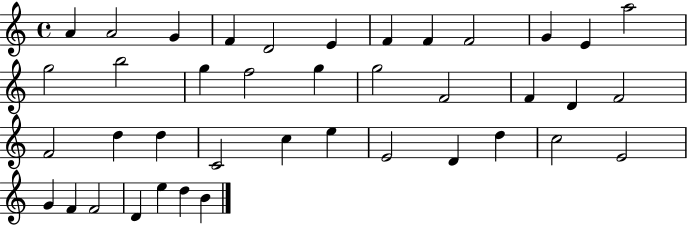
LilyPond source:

{
  \clef treble
  \time 4/4
  \defaultTimeSignature
  \key c \major
  a'4 a'2 g'4 | f'4 d'2 e'4 | f'4 f'4 f'2 | g'4 e'4 a''2 | \break g''2 b''2 | g''4 f''2 g''4 | g''2 f'2 | f'4 d'4 f'2 | \break f'2 d''4 d''4 | c'2 c''4 e''4 | e'2 d'4 d''4 | c''2 e'2 | \break g'4 f'4 f'2 | d'4 e''4 d''4 b'4 | \bar "|."
}